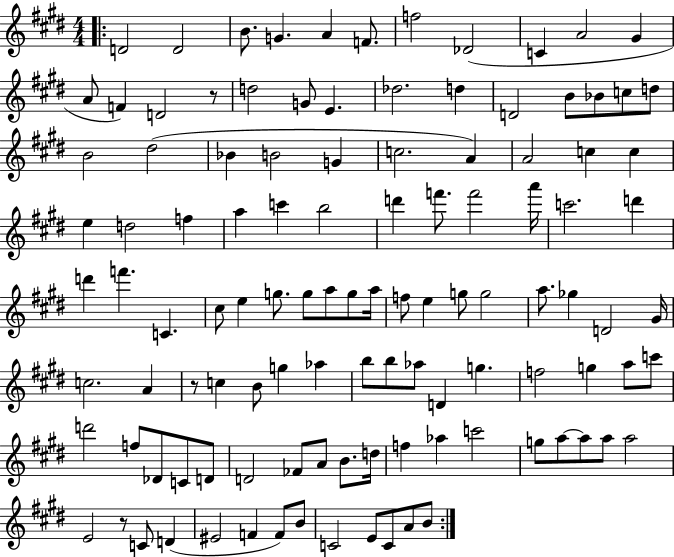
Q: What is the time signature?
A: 4/4